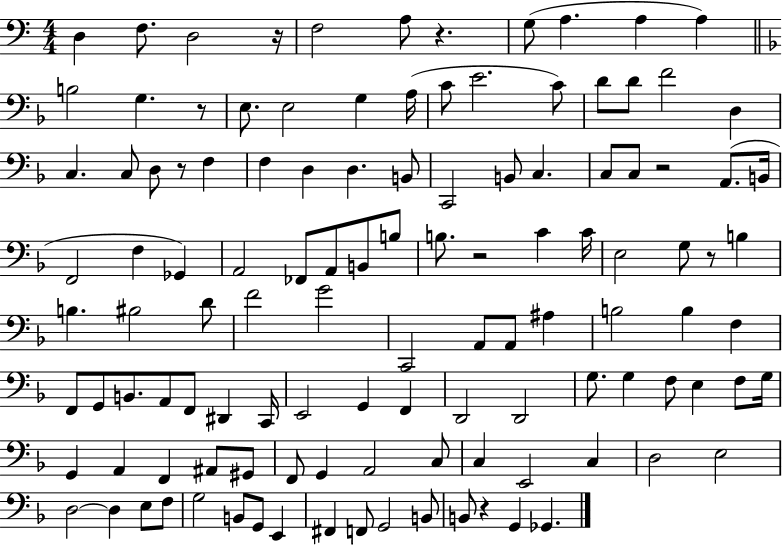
{
  \clef bass
  \numericTimeSignature
  \time 4/4
  \key c \major
  d4 f8. d2 r16 | f2 a8 r4. | g8( a4. a4 a4) | \bar "||" \break \key f \major b2 g4. r8 | e8. e2 g4 a16( | c'8 e'2. c'8) | d'8 d'8 f'2 d4 | \break c4. c8 d8 r8 f4 | f4 d4 d4. b,8 | c,2 b,8 c4. | c8 c8 r2 a,8.( b,16 | \break f,2 f4 ges,4) | a,2 fes,8 a,8 b,8 b8 | b8. r2 c'4 c'16 | e2 g8 r8 b4 | \break b4. bis2 d'8 | f'2 g'2 | c,2 a,8 a,8 ais4 | b2 b4 f4 | \break f,8 g,8 b,8. a,8 f,8 dis,4 c,16 | e,2 g,4 f,4 | d,2 d,2 | g8. g4 f8 e4 f8 g16 | \break g,4 a,4 f,4 ais,8 gis,8 | f,8 g,4 a,2 c8 | c4 e,2 c4 | d2 e2 | \break d2~ d4 e8 f8 | g2 b,8 g,8 e,4 | fis,4 f,8 g,2 b,8 | b,8 r4 g,4 ges,4. | \break \bar "|."
}